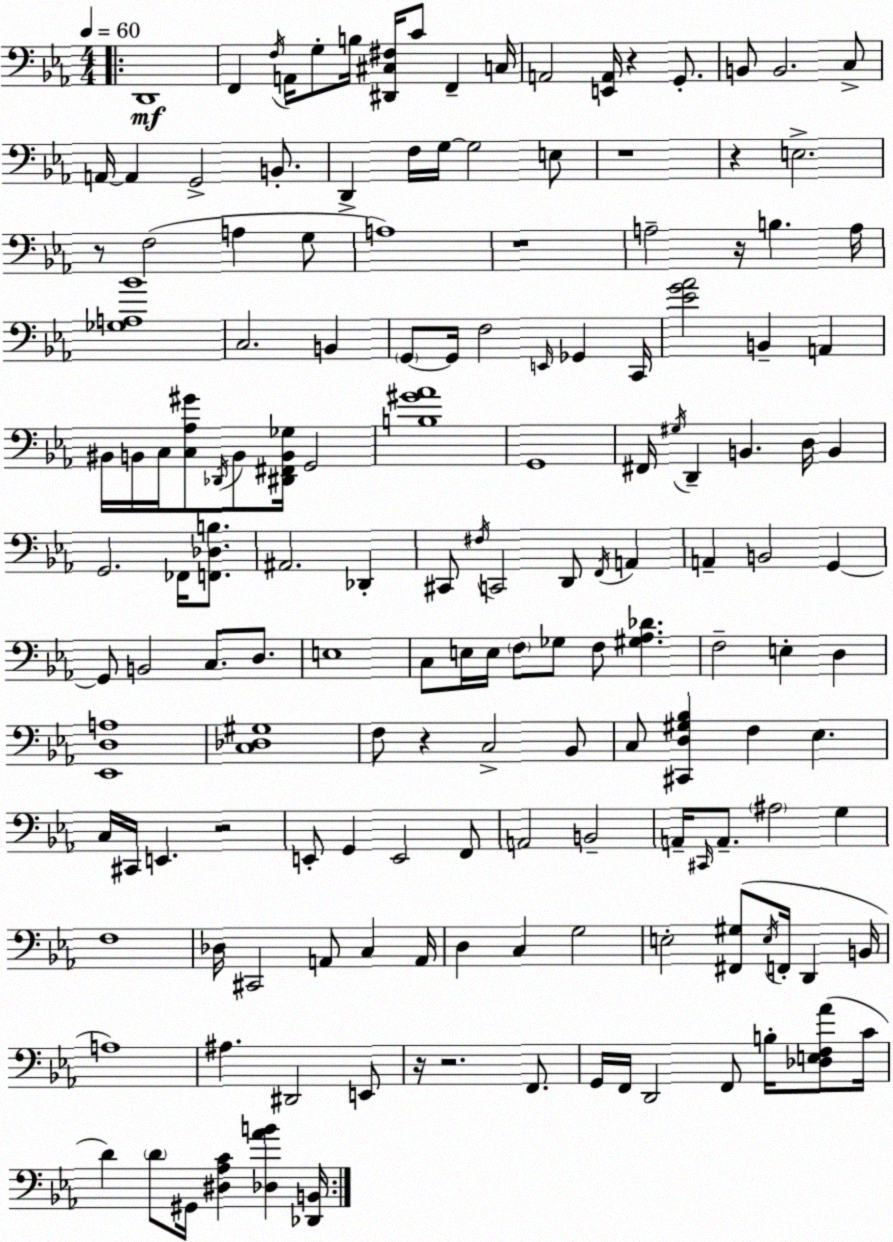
X:1
T:
M:4/4
L:1/8
Q:1/4=60
K:Cm clef=bass
|: !mf!D,,8 | F,,2 {/F,/2} =A,,/2 .G, =B,/2 [^D,,^C,^F,]/2 =C !tenuto!=F,,2 =C,/2 | =A,,4 [=E,,=A,,]/2 z2 .G,,3/2 | =B,, =B,,6 !accent!C, |
=A,,/2- =A,,2 !accent!G,,4 .=B,,3/2 | !accent!D,,2 F,/2 G,/2- G,4 =E, | z8 | z2 !accent!=E,6 |
z (F,4 =A,2 G, | =A,8) | z8 | !tenuto!=A,4 z/2 =B,3 =A,/2 |
[_G,=A,B]8 | C,6 =B,,2 | G,,- G,,/2 F,4 {=E,,/2} _G,,2 C,,/2 | [EGA]4 !tenuto!=B,,2 =A,,2 |
^B,,/2 =B,,/2 C,/2 [C,A,^G] {/_D,,/2} =B,, [^D,,^F,,=B,,_G,]/2 =G,,4 | [=B,^GA]8 | G,,8 | ^F,,/2 {/^G,/2} !tenuto!D,,2 =B,,3 D,/2 =B,,2 |
G,,6 _F,,/2 [=F,,_D,=B,]3/2 | ^A,,6 ._D,,2 | ^C,, {/^F,/2} =C,,4 D,, {/=F,,/2} =A,,2 | !tenuto!=A,,2 =B,,4 G,,2- |
G,, =B,,4 C,3/2 D,3/2 | =E,8 | C, =E,/2 =E,/2 F, _G, F, [^G,A,_D]3 | !tenuto!F,4 .=E,2 D,2 |
[E,,D,=A,]8 | [C,_D,^G,]8 | F, z2 !accent!C,4 B,, | C, [^C,,D,^G,B,]2 F,2 E,3 |
C,/2 ^C,,/2 =E,,3 z4 | .=E,, G,,2 =E,,4 F,, | =A,,4 !tenuto!=B,,4 | !tenuto!=A,,/2 {^C,,/2} !tenuto!=A,,3/2 ^A,4 G,2 |
F,8 | _D,/2 ^C,,4 =A,, =C,2 =A,,/2 | D,2 C,2 G,4 | .=E,4 ([^F,,^G,] {/=E,/2} .=F,,/2 D,,2 =B,,/2 |
=A,8) | ^A,3 ^D,,4 =E,, | z/2 z6 F,,3/2 | G,,/2 F,,/2 D,,4 F,, .=B,/2 ([_D,=E,F,A] C/2 |
D2) D ^G,,/2 [^D,A,C]2 [_D,A=B]2 [_D,,=B,,]/2 :|